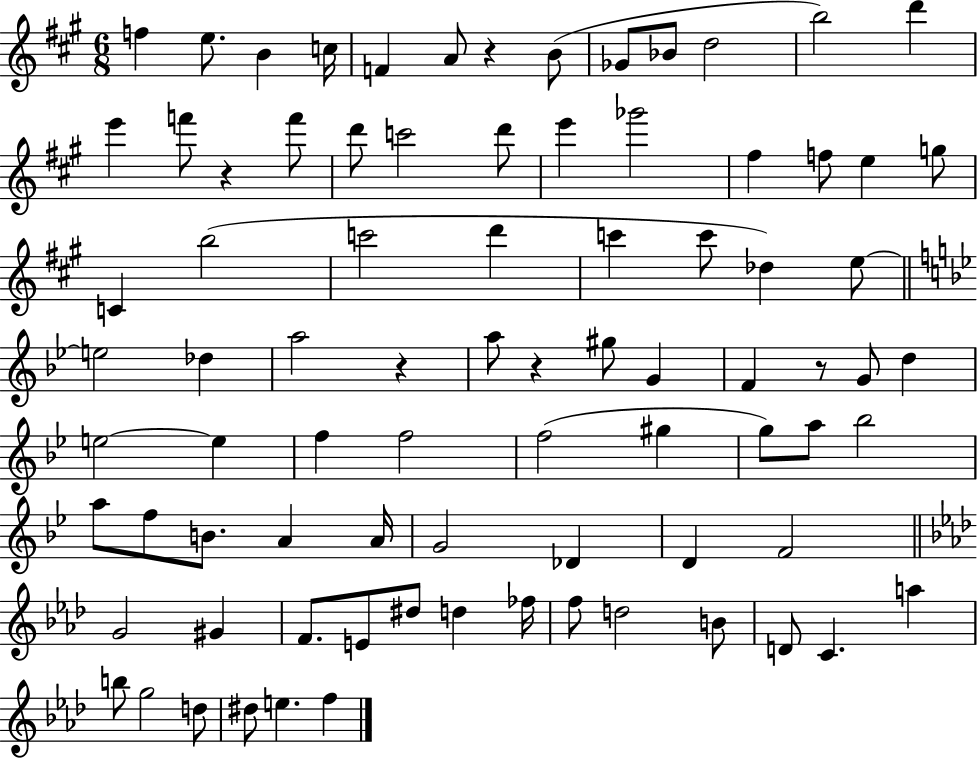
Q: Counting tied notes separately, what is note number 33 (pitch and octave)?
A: E5